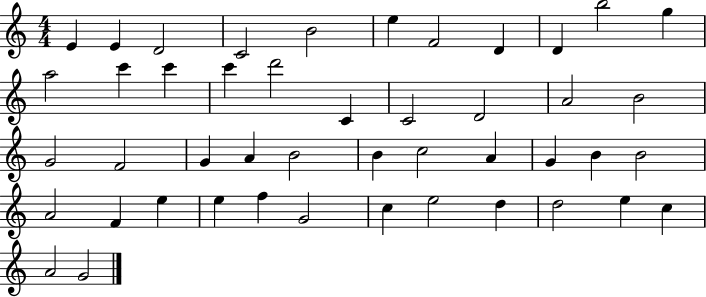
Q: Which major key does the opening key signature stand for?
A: C major